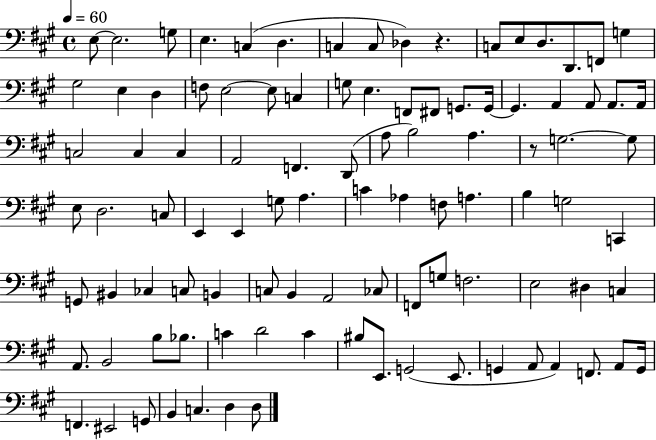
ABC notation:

X:1
T:
M:C
L:1/8
Q:1/4=60
K:A clef=bass
E,- E,6 =G, | E,3 (=C,2 D,3 | =C,2 =C, _D,2) z3 | =C, E, D,3/2 D,,3/2 =F,, =G,2 |
G,4 E,2 D,2 | =F, E,4- E, =C,2 | =G, E,3 =F,, ^F,, =G,,3/2 =G,,/2- | =G,,3 A,,2 A,, A,,3/2 A,,/2 |
=C,4 =C,2 =C,2 | A,,4 =F,,3 (D,, | A, B,4) A,3 | z =G,6- =G, |
E, D,6 =C, | E,,2 E,,2 =G, A,3 | =C2 _A,2 =F, =A,3 | B,2 =G,4 =C,,2 |
=G,, ^B,,2 _C,2 =C, =B,,2 | =C, B,,2 A,,4 _C, | =F,, =G, =F,6 | E,4 ^D,2 =C,2 |
A,,3/2 B,,4 B, _B,3/2 | =C2 D4 =C2 | ^B, E,,3/2 (=G,,4 E,,3/2 | =G,,2 A,, A,,2) =F,,3/2 A,, =G,,/2 |
=F,,3 ^E,,4 =G,, | B,,2 =C,3 D,2 D, |]